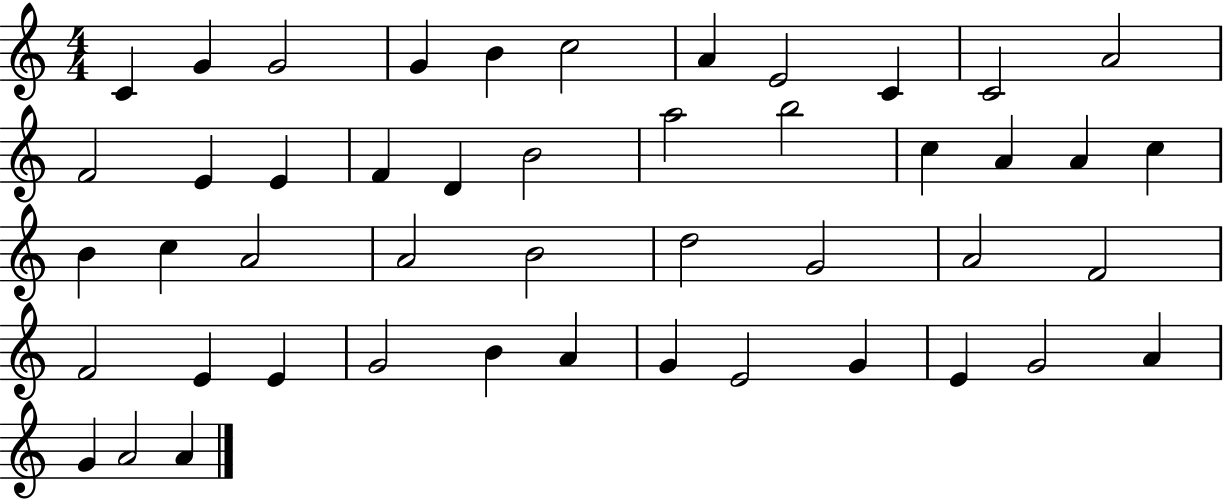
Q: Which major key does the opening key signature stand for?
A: C major